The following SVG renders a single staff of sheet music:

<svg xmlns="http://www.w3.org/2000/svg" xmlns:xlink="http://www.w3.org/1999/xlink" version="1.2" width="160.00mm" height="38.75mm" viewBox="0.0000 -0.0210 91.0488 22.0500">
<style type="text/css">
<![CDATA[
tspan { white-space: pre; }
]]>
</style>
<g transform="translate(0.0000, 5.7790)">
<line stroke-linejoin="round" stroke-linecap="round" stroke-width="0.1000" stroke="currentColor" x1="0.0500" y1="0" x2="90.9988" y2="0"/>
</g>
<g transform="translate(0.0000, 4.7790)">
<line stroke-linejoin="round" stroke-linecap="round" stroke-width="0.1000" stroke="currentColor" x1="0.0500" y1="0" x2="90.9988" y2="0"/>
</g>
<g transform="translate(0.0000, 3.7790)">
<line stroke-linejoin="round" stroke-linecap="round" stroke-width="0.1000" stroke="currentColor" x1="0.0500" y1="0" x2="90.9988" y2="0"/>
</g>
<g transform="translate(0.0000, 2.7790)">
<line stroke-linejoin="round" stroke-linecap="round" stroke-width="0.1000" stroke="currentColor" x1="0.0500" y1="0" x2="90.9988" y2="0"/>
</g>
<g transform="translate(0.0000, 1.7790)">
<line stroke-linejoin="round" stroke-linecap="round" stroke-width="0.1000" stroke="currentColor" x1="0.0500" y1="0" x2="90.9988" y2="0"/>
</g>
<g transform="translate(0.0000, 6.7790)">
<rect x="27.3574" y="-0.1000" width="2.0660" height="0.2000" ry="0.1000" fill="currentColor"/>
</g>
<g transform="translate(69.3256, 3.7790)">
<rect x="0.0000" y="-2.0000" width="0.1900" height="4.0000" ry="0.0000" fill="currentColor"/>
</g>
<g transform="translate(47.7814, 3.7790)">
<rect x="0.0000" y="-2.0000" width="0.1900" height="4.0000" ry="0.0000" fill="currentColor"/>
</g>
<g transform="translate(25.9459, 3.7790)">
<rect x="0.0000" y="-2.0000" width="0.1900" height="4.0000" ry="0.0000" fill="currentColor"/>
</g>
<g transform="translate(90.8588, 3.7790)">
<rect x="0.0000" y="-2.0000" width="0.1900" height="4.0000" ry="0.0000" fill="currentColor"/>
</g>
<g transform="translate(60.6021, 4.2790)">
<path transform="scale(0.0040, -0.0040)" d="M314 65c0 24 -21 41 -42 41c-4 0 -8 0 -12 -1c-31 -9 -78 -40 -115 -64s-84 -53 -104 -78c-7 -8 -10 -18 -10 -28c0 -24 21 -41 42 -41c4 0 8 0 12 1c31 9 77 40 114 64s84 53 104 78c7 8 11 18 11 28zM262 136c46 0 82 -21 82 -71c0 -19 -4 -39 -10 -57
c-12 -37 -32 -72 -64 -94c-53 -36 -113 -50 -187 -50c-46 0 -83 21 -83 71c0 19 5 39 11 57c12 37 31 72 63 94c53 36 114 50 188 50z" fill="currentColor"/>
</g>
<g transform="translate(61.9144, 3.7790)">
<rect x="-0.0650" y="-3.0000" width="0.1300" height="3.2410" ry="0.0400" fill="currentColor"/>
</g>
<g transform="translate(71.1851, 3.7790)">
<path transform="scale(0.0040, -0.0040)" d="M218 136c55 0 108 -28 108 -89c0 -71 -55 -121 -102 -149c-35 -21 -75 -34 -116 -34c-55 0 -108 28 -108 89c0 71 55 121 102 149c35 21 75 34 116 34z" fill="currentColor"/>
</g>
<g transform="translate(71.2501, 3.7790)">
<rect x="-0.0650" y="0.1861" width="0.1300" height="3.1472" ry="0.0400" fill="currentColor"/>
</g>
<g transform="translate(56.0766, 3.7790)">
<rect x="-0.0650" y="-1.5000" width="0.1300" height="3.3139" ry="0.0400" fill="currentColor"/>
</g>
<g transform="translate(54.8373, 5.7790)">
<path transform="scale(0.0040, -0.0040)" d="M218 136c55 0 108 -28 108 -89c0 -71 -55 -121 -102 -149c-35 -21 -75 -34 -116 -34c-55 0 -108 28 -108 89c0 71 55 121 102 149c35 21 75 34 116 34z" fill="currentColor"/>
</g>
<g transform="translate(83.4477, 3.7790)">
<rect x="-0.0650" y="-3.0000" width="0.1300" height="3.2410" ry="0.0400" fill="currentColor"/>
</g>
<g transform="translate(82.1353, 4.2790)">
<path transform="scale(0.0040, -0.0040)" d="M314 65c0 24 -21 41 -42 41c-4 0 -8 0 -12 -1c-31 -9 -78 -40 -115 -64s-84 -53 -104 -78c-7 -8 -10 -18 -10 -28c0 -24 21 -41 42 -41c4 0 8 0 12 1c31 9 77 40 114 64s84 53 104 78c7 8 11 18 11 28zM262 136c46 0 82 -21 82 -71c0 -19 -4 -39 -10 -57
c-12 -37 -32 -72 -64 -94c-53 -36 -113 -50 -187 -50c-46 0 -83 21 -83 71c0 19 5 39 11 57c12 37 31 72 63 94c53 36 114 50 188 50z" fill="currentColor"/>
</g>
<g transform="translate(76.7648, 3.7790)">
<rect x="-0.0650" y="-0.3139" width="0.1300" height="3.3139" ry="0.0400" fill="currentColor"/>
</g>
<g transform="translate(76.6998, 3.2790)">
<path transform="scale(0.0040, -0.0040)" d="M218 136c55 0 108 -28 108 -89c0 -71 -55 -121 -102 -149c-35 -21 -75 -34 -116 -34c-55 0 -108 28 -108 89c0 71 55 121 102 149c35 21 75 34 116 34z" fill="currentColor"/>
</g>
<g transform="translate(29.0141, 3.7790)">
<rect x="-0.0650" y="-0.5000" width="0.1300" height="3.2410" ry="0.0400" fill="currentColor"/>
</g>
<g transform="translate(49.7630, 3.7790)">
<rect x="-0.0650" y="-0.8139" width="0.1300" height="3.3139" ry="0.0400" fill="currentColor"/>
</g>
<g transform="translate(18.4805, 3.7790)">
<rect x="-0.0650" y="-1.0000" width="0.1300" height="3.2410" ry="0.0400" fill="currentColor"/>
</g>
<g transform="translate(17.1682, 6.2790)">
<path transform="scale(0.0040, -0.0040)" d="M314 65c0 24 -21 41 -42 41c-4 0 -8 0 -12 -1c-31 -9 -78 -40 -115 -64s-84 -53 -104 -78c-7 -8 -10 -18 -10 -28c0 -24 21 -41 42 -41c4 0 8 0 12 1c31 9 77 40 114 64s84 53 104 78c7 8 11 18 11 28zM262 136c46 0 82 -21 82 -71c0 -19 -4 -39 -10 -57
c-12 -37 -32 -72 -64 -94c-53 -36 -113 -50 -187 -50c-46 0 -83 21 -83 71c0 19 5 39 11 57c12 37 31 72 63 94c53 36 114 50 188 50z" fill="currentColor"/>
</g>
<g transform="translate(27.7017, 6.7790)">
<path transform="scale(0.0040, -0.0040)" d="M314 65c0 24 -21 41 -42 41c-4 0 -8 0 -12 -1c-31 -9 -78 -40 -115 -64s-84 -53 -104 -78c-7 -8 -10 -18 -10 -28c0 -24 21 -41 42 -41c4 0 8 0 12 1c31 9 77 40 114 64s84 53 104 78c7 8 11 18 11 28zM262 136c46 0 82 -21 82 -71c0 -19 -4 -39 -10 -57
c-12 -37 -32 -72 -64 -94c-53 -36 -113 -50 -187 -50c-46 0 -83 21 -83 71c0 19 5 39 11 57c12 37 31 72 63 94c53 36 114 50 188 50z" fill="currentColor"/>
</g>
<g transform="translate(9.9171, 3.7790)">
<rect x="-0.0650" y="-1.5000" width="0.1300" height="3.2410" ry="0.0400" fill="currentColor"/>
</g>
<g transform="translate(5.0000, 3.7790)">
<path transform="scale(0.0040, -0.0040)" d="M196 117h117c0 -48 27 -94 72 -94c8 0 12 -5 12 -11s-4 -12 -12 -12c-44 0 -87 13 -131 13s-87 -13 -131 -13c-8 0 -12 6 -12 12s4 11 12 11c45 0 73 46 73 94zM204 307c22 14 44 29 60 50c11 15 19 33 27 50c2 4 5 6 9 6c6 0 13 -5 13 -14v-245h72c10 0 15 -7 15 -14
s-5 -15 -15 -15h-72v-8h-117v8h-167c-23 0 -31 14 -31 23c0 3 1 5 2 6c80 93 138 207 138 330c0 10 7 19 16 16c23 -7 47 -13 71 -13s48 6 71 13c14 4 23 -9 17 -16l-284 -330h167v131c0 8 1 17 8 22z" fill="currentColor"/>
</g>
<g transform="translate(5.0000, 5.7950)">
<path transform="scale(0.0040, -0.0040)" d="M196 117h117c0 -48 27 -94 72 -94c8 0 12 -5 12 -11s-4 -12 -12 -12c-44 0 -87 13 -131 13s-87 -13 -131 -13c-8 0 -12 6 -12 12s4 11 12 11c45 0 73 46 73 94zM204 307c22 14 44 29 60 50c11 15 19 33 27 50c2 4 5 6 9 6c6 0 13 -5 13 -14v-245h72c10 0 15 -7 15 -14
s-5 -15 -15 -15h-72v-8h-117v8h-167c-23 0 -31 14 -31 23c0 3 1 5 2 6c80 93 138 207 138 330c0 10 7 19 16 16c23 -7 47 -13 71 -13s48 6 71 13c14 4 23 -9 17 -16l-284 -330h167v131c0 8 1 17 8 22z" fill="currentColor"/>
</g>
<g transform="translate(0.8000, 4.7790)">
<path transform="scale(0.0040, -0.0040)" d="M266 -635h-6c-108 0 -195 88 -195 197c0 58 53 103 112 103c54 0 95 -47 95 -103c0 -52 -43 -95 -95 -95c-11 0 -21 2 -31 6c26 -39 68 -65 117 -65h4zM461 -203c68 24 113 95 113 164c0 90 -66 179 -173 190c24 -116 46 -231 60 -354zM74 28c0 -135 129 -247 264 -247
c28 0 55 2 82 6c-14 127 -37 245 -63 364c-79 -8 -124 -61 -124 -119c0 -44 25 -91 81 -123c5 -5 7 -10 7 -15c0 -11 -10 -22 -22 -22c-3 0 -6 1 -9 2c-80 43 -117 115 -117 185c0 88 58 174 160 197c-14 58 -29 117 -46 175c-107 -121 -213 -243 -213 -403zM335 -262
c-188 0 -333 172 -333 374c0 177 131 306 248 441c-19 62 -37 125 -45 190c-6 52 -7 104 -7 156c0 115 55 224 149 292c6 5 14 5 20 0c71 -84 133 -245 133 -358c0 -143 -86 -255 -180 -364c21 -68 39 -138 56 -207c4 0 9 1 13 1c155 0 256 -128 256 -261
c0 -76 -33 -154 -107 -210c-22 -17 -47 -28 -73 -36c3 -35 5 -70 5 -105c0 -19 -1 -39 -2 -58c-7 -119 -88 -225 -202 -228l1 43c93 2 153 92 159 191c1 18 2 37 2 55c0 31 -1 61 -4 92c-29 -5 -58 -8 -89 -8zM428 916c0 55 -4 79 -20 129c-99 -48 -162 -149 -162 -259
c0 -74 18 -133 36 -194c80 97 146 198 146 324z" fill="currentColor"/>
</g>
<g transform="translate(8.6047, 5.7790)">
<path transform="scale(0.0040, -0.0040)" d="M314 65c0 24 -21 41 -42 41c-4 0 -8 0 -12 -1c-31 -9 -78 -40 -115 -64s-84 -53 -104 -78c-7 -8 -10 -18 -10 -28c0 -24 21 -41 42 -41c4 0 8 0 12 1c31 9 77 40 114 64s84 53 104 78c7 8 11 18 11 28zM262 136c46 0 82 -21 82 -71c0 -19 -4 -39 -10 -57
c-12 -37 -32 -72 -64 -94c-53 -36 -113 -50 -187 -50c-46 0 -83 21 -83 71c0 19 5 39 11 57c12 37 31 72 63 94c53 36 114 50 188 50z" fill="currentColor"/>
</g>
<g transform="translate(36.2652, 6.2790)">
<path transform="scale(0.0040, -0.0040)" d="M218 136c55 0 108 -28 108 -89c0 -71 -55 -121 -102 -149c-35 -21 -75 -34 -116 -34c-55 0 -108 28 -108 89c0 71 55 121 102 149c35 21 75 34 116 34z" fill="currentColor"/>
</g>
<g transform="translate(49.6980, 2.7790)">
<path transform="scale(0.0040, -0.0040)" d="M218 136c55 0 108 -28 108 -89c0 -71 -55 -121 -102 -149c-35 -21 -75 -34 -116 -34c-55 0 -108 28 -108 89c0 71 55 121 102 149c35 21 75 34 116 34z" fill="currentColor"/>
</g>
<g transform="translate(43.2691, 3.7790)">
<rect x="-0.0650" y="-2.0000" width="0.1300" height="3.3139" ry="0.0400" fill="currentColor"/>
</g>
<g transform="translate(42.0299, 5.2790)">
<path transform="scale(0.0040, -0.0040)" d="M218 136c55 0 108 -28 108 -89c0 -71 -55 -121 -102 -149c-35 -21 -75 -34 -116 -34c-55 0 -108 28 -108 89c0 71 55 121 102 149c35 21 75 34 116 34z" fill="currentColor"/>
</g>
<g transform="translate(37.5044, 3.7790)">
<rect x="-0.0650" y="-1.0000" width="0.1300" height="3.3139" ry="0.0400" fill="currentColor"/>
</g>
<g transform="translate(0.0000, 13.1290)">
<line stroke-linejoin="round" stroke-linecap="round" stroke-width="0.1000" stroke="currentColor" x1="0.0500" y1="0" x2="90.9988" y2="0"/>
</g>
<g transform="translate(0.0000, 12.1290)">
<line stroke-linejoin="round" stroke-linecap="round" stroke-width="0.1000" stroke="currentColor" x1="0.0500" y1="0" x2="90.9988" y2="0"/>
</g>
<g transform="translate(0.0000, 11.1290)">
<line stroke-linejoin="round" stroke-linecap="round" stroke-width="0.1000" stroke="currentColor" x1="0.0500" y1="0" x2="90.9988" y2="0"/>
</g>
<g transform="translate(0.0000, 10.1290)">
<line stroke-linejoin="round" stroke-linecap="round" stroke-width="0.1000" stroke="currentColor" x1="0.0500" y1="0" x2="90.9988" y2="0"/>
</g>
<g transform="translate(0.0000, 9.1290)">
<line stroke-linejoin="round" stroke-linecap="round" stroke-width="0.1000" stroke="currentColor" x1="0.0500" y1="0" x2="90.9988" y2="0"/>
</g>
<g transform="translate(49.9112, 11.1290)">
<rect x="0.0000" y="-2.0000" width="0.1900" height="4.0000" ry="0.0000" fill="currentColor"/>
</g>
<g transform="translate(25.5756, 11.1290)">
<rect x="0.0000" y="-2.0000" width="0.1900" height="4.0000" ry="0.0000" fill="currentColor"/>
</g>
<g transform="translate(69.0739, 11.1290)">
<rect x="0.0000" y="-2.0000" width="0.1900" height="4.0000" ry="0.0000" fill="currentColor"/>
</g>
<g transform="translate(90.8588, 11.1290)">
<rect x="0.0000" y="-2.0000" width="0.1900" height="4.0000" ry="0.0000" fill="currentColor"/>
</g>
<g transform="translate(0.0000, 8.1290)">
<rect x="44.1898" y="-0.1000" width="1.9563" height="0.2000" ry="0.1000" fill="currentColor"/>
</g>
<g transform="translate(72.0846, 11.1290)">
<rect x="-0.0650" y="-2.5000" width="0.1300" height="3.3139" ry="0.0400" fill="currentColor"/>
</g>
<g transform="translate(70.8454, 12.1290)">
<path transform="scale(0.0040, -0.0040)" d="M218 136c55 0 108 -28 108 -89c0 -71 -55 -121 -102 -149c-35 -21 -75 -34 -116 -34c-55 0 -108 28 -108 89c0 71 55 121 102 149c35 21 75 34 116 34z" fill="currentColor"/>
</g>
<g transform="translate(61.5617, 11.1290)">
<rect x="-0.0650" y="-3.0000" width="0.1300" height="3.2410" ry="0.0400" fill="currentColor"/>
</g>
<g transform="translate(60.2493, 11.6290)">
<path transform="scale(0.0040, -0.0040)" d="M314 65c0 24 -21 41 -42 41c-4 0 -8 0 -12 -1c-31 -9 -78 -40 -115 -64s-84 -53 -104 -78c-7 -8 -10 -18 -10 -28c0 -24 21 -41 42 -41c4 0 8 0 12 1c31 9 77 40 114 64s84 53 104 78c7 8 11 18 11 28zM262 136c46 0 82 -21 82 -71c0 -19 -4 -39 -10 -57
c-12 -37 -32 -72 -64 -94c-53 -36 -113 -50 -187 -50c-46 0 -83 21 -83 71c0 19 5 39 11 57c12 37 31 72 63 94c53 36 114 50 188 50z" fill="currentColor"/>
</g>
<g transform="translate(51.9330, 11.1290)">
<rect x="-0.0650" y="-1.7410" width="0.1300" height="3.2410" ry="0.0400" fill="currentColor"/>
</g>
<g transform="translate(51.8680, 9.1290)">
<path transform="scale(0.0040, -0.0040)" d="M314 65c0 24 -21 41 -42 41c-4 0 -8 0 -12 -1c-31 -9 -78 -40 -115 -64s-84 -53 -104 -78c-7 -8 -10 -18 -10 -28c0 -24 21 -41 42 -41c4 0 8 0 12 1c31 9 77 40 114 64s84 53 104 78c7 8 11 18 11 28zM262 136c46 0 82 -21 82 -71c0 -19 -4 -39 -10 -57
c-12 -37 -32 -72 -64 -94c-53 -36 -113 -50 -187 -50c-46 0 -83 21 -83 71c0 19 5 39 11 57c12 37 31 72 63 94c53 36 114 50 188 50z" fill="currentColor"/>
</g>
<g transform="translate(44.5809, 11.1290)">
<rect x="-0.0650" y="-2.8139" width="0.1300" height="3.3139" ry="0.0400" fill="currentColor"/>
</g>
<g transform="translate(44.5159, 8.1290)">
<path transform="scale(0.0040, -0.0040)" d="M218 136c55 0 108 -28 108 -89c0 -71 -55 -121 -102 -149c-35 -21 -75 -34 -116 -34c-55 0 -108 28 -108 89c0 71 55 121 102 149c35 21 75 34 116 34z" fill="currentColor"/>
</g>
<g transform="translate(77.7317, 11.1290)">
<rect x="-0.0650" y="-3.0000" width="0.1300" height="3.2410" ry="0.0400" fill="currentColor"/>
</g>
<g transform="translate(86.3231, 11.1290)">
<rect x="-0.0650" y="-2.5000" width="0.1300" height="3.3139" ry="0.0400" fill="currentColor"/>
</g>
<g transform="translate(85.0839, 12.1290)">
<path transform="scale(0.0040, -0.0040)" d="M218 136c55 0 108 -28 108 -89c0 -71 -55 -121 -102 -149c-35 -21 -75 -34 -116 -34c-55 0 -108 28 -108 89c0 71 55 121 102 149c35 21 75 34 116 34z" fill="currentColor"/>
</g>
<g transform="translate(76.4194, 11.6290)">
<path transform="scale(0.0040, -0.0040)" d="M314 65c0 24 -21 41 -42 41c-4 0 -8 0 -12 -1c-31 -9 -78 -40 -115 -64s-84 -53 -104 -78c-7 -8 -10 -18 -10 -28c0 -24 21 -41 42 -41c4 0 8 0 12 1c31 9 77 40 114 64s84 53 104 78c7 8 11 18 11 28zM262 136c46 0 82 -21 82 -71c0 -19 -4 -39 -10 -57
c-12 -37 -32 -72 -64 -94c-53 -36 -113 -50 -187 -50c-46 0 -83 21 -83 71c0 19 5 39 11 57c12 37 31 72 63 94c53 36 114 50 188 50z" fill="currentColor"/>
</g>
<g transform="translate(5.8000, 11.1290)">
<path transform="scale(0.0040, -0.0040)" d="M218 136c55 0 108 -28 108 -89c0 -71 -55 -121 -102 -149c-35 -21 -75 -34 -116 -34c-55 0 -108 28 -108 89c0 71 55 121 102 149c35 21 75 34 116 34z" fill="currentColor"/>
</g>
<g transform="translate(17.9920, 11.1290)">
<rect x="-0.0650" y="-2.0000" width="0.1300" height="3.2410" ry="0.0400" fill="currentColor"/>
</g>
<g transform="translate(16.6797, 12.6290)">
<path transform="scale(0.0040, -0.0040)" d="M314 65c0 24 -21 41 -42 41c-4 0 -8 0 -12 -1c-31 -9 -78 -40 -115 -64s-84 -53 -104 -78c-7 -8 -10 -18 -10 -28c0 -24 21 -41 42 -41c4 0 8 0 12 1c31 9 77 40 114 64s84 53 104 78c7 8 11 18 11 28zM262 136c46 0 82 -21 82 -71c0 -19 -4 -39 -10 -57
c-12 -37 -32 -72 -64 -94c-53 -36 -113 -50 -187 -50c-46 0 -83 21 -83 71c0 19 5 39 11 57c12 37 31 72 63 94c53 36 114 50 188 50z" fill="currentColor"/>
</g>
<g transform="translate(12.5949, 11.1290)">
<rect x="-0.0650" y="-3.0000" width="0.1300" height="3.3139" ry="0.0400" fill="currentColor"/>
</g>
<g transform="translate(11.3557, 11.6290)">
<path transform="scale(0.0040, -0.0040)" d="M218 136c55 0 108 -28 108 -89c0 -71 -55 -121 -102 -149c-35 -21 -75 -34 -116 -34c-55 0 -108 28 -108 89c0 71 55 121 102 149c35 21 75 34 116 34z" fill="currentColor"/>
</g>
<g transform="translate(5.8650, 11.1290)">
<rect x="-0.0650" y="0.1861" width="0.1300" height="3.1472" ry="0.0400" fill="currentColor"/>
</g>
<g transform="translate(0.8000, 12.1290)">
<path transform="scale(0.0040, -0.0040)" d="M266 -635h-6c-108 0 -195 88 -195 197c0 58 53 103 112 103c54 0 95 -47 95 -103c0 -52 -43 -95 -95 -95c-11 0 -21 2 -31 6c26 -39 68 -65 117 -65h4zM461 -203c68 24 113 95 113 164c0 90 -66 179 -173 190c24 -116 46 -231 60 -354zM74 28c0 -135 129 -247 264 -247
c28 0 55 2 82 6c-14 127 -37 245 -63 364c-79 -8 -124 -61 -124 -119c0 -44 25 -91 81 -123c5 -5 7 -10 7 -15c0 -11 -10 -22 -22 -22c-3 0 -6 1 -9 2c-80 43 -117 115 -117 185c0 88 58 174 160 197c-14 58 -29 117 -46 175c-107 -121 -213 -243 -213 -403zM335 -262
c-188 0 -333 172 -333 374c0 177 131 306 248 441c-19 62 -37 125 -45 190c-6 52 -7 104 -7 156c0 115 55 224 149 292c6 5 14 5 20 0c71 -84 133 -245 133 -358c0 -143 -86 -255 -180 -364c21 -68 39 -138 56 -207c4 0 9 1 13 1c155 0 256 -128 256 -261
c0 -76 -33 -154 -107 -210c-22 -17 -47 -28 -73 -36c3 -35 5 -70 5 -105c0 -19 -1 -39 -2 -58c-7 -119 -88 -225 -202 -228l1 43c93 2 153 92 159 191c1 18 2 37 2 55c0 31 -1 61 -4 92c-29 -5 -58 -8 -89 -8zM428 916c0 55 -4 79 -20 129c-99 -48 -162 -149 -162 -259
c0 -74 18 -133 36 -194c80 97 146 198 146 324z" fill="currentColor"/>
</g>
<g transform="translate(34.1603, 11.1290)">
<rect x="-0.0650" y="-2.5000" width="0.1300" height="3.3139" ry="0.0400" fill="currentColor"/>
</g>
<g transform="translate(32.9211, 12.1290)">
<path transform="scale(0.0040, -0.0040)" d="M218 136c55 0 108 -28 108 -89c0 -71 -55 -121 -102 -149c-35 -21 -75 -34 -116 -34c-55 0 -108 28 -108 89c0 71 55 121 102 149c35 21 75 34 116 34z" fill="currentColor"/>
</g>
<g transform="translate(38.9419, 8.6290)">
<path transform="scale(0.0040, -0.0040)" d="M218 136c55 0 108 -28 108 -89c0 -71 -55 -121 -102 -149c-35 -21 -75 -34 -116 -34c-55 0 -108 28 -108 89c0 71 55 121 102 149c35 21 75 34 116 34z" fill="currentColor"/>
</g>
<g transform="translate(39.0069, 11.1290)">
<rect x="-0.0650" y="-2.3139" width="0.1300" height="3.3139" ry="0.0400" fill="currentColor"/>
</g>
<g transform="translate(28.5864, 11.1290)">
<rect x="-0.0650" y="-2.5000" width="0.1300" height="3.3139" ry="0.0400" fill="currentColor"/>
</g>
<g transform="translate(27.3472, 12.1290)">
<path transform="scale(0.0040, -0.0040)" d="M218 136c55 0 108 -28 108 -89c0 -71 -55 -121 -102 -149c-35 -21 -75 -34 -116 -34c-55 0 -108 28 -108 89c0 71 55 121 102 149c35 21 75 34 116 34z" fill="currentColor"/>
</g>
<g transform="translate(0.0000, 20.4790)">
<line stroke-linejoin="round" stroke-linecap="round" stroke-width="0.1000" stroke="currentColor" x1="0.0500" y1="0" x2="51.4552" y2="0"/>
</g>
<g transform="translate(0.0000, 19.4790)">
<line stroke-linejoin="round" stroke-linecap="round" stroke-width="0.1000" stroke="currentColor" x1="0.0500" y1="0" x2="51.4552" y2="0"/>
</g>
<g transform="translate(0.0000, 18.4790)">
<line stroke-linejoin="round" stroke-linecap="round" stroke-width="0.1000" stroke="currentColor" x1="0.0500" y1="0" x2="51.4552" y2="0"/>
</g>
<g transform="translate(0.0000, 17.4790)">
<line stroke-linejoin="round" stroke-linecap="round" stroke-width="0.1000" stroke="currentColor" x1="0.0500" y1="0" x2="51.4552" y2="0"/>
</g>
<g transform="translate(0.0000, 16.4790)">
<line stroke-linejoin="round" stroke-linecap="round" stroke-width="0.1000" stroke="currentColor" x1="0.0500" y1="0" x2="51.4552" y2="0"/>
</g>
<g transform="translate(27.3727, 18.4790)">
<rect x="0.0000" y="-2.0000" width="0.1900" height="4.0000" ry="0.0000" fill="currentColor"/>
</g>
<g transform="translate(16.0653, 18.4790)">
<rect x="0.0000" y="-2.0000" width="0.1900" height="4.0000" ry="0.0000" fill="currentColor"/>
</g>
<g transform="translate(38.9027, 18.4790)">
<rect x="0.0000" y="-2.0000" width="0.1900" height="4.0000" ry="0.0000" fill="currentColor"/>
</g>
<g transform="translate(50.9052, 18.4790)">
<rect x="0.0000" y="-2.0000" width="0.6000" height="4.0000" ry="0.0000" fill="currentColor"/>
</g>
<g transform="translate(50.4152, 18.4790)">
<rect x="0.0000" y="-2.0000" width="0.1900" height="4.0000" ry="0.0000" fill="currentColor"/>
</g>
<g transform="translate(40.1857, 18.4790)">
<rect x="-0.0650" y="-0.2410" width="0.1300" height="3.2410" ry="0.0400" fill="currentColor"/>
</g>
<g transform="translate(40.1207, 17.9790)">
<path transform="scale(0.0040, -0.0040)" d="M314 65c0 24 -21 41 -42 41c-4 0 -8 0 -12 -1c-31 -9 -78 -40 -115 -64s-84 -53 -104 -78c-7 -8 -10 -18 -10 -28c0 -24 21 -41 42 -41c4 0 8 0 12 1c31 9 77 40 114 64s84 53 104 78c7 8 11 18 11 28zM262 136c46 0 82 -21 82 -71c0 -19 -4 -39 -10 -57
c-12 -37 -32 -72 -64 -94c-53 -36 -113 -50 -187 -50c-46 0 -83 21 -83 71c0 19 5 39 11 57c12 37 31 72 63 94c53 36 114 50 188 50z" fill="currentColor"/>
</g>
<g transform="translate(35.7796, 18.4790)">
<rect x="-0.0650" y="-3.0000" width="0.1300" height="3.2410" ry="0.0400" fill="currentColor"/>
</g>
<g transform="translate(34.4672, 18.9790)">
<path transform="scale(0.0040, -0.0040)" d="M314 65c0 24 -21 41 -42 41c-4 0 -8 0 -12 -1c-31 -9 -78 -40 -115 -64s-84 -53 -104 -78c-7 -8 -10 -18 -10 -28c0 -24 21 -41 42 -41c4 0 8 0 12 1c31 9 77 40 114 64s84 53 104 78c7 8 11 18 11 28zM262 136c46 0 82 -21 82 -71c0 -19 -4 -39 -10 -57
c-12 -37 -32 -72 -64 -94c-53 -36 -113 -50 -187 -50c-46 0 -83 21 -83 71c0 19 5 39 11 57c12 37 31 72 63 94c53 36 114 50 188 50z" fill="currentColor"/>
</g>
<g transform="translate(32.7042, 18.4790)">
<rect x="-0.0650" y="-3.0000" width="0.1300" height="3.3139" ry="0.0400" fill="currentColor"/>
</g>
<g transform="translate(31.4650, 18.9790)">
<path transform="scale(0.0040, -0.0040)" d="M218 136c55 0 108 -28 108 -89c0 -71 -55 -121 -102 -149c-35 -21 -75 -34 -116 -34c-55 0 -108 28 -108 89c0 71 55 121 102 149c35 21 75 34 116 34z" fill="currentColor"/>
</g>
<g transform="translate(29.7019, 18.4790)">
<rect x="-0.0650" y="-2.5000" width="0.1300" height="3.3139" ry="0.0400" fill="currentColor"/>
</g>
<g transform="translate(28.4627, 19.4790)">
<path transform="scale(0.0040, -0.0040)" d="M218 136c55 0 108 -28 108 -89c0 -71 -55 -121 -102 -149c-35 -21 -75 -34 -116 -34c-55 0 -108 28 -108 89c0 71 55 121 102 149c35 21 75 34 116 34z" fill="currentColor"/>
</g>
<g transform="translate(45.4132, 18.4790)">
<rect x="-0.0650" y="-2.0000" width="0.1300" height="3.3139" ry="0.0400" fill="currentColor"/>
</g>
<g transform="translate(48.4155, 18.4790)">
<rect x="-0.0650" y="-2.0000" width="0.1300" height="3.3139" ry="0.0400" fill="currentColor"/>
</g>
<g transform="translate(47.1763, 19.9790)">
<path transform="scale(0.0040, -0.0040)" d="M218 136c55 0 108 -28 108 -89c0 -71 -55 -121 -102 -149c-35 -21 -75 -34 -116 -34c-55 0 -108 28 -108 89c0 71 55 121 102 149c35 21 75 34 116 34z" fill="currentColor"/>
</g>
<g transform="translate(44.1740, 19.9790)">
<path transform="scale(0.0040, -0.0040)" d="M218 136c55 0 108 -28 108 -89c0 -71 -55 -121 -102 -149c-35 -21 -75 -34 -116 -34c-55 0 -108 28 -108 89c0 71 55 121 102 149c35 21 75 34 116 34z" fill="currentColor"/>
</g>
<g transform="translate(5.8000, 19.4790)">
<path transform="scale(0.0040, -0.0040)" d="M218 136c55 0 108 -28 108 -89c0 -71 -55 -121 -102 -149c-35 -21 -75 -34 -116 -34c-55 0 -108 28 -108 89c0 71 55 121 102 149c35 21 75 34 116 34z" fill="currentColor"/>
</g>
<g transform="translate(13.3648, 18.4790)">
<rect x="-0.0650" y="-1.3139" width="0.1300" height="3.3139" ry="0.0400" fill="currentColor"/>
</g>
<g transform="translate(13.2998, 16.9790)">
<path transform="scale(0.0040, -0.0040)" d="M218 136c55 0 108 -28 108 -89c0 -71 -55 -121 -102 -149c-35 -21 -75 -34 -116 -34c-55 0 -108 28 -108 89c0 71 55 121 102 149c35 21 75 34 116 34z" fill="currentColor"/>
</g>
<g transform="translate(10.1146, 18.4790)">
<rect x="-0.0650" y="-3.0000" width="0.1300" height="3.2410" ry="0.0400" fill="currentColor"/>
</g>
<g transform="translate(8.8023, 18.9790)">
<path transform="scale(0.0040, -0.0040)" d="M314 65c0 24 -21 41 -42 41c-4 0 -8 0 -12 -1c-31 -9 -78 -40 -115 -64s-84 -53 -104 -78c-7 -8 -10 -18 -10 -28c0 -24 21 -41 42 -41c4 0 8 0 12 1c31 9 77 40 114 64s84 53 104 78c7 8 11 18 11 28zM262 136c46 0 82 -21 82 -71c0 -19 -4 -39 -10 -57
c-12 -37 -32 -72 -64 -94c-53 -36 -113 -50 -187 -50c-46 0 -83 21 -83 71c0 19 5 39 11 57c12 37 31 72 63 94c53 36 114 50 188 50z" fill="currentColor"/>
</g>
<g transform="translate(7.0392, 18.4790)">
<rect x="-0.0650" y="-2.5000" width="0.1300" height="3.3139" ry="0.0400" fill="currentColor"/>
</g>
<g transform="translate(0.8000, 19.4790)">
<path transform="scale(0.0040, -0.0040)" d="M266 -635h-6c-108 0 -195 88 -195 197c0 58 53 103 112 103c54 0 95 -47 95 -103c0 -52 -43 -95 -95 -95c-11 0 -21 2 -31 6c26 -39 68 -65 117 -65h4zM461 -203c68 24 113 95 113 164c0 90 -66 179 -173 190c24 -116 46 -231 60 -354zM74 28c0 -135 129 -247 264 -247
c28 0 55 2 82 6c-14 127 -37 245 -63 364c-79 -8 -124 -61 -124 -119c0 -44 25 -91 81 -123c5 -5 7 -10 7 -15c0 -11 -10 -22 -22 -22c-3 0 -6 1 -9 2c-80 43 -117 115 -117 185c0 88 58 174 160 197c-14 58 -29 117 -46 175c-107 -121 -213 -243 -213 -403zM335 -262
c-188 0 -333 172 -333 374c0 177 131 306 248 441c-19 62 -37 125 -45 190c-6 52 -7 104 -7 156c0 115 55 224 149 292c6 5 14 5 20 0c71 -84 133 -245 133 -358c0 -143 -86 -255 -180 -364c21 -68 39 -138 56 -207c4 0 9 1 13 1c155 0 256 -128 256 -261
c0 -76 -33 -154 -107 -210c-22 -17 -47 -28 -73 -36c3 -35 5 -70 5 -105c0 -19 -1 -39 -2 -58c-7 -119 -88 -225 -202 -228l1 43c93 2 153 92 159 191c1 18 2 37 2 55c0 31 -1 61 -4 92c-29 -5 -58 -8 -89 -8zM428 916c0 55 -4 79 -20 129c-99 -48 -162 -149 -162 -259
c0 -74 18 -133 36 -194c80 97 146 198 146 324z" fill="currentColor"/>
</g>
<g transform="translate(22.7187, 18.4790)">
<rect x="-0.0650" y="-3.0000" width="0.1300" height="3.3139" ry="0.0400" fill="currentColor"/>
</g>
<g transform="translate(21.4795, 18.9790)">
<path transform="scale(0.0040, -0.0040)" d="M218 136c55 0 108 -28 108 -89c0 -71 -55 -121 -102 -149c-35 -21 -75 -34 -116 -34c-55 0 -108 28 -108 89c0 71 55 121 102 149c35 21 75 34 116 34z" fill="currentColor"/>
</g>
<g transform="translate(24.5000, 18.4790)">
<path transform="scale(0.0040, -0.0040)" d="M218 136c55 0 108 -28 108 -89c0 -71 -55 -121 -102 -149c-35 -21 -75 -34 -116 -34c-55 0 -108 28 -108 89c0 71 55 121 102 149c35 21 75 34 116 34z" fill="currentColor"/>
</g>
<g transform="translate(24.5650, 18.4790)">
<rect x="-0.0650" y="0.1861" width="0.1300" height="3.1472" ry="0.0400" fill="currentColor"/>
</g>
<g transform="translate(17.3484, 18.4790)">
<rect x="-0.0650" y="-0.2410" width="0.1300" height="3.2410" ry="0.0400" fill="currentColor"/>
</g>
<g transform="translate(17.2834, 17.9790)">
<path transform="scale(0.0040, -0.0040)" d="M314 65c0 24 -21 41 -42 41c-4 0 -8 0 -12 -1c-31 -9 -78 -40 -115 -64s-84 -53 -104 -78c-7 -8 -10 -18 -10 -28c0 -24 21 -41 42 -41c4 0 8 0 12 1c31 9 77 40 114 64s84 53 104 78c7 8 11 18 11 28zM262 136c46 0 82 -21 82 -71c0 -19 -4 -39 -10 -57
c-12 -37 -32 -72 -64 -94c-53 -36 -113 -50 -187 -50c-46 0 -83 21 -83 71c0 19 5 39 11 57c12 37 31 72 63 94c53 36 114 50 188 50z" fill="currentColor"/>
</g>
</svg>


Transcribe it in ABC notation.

X:1
T:
M:4/4
L:1/8
K:C
E4 D4 | C4 D2 F2 | d2 E2 A4 | B2 c2 A4 |
B2 A2 F4 | G2 G2 g2 a2 | f4 A4 | G2 A4 G2 |
G2 A4 e2 | c4 A2 B2 | G2 A2 A4 | c4 F2 F2 |]